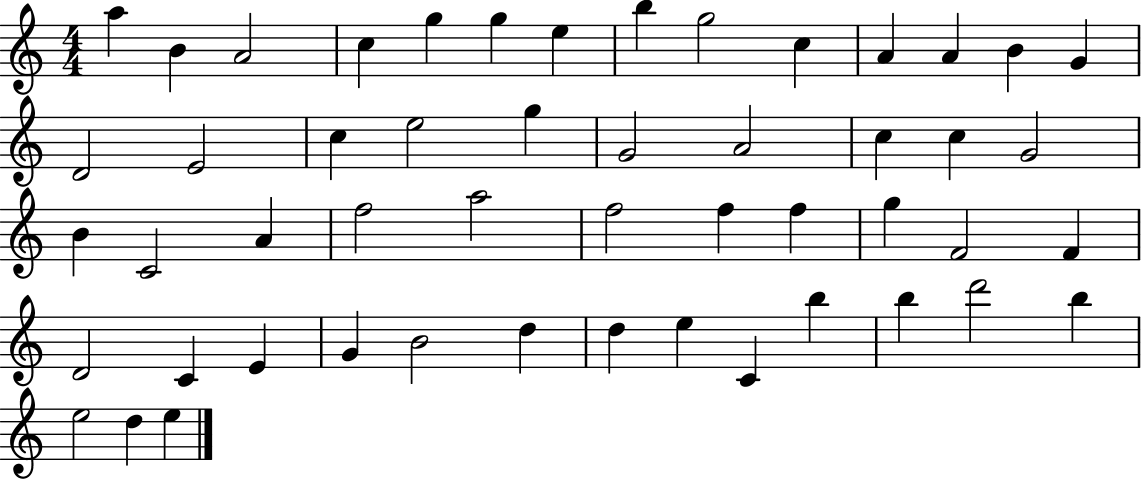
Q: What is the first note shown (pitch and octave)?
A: A5